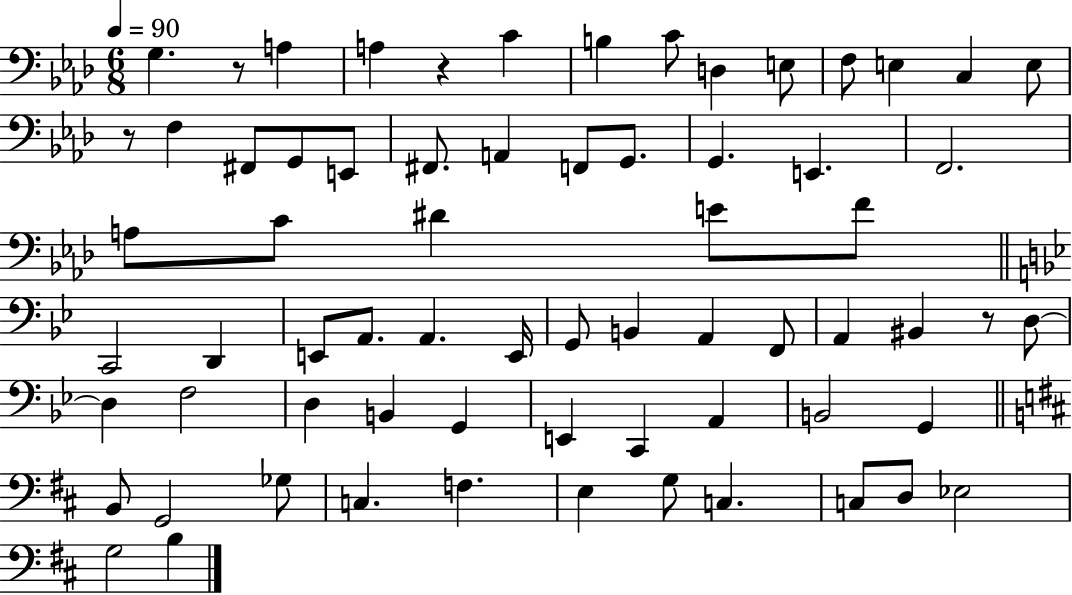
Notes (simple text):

G3/q. R/e A3/q A3/q R/q C4/q B3/q C4/e D3/q E3/e F3/e E3/q C3/q E3/e R/e F3/q F#2/e G2/e E2/e F#2/e. A2/q F2/e G2/e. G2/q. E2/q. F2/h. A3/e C4/e D#4/q E4/e F4/e C2/h D2/q E2/e A2/e. A2/q. E2/s G2/e B2/q A2/q F2/e A2/q B#2/q R/e D3/e D3/q F3/h D3/q B2/q G2/q E2/q C2/q A2/q B2/h G2/q B2/e G2/h Gb3/e C3/q. F3/q. E3/q G3/e C3/q. C3/e D3/e Eb3/h G3/h B3/q